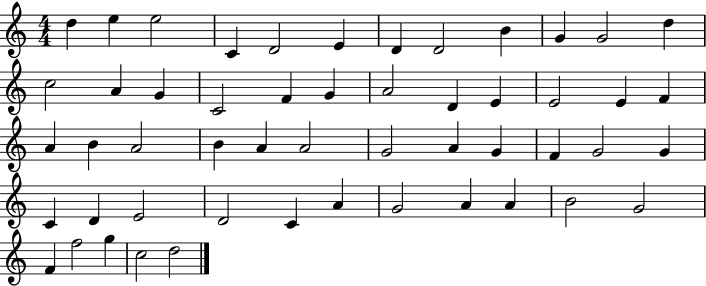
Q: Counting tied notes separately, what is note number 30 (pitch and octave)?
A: A4